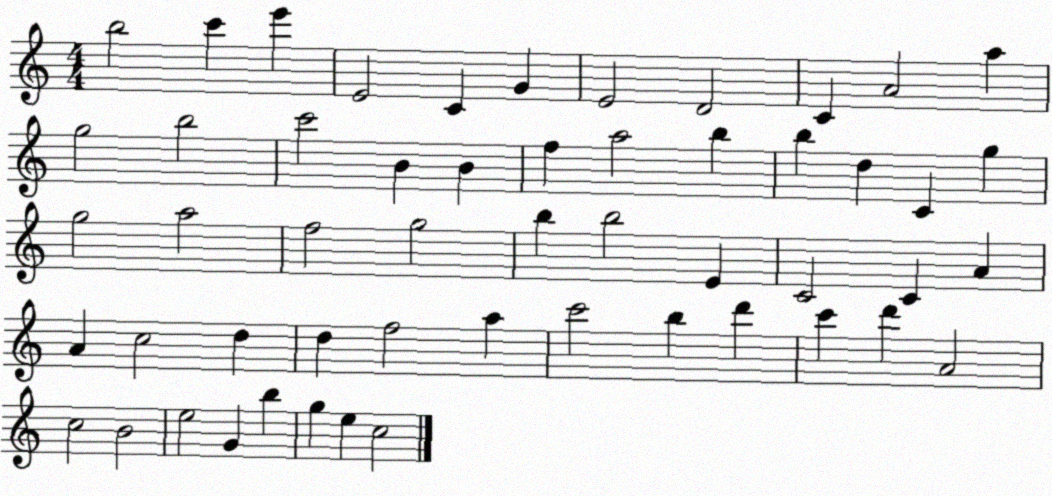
X:1
T:
M:4/4
L:1/8
K:C
b4 c'2 e'2 | E4 C2 G2 | E4 D4 | C2 A4 a2 |
g4 b4 | c'4 B2 B2 | f2 a4 b2 | b2 d2 C2 g2 |
g4 a4 | f4 g4 | b2 b4 E2 | C4 C2 A2 |
A2 c4 d2 | d2 f4 a2 | c'4 b2 d'2 | c'2 d'2 A4 |
c4 B4 | e4 G2 b2 | g2 e2 c4 |]